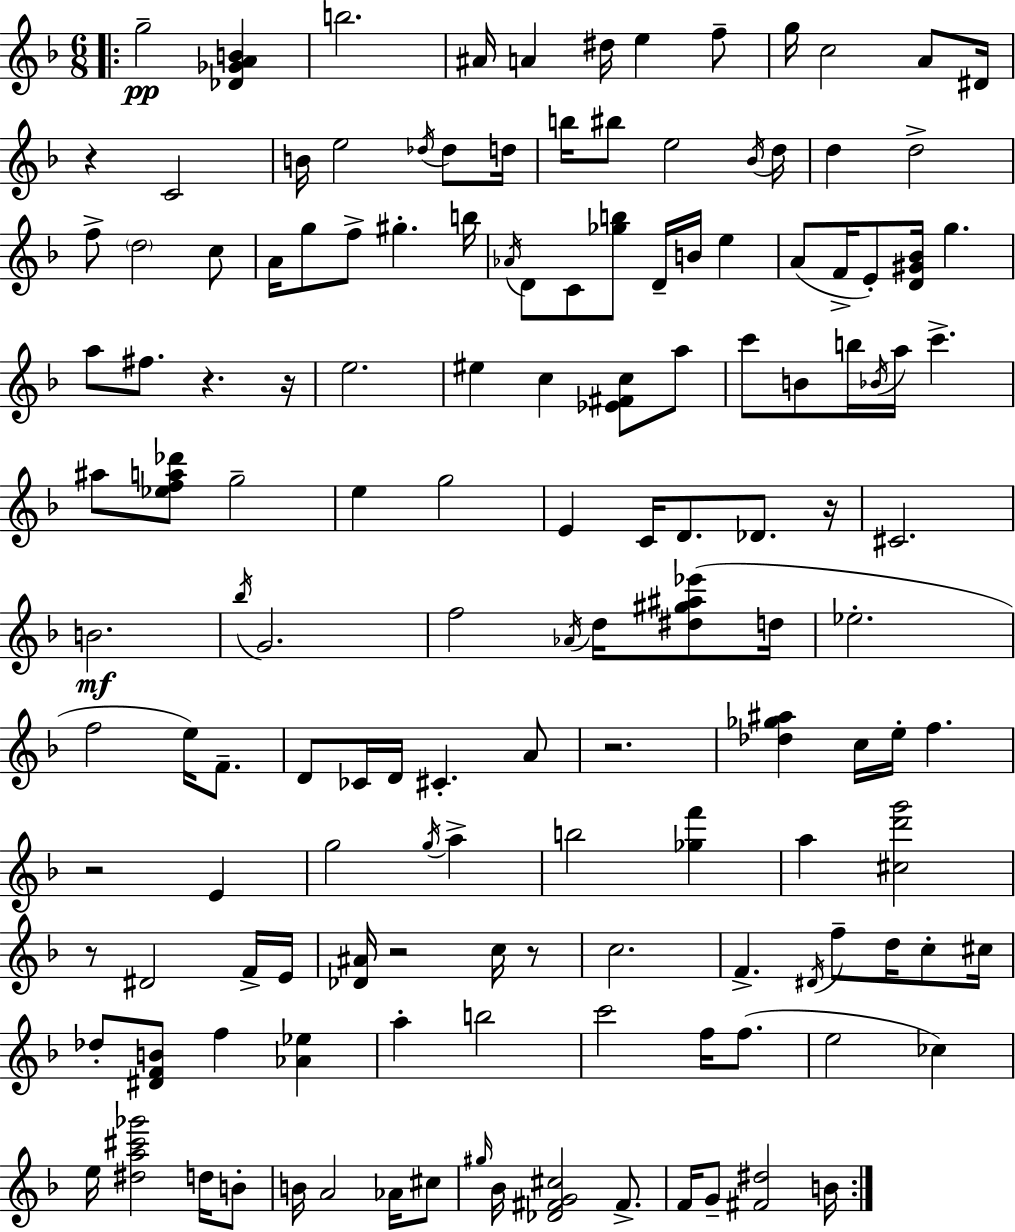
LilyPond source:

{
  \clef treble
  \numericTimeSignature
  \time 6/8
  \key d \minor
  \repeat volta 2 { \bar ".|:" g''2--\pp <des' ges' a' b'>4 | b''2. | ais'16 a'4 dis''16 e''4 f''8-- | g''16 c''2 a'8 dis'16 | \break r4 c'2 | b'16 e''2 \acciaccatura { des''16 } des''8 d''16 | b''16 bis''8 e''2 \acciaccatura { bes'16 } d''16 | d''4 d''2-> | \break f''8-> \parenthesize d''2 c''8 | a'16 g''8 f''8-> gis''4.-. b''16 | \acciaccatura { aes'16 } d'8 c'8 <ges'' b''>8 d'16-- b'16 e''4 | a'8( f'16-> e'8-.) <d' gis' bes'>16 g''4. | \break a''8 fis''8. r4. r16 | e''2. | eis''4 c''4 <ees' fis' c''>8 a''8 | c'''8 b'8 b''16 \acciaccatura { bes'16 } a''16 c'''4.-> | \break ais''8 <ees'' f'' a'' des'''>8 g''2-- | e''4 g''2 | e'4 c'16 d'8. des'8. r16 | cis'2. | \break b'2.\mf | \acciaccatura { bes''16 } g'2. | f''2 \acciaccatura { aes'16 } d''16 <dis'' gis'' ais'' ees'''>8( d''16 | ees''2.-. | \break f''2 e''16) f'8.-- | d'8 ces'16 d'16 cis'4.-. a'8 | r2. | <des'' ges'' ais''>4 c''16 e''16-. f''4. | \break r2 e'4 | g''2 \acciaccatura { g''16 } a''4-> | b''2 <ges'' f'''>4 | a''4 <cis'' d''' g'''>2 | \break r8 dis'2 f'16-> e'16 | <des' ais'>16 r2 c''16 r8 | c''2. | f'4.-> \acciaccatura { dis'16 } f''8-- d''16 c''8-. cis''16 | \break des''8-. <dis' f' b'>8 f''4 <aes' ees''>4 | a''4-. b''2 | c'''2 f''16 f''8.( | e''2 ces''4) | \break e''16 <dis'' a'' cis''' ges'''>2 d''16 b'8-. | b'16 a'2 aes'16 cis''8 | \grace { gis''16 } bes'16 <des' fis' g' cis''>2 fis'8.-> | f'16 g'8-- <fis' dis''>2 b'16 | \break }
}